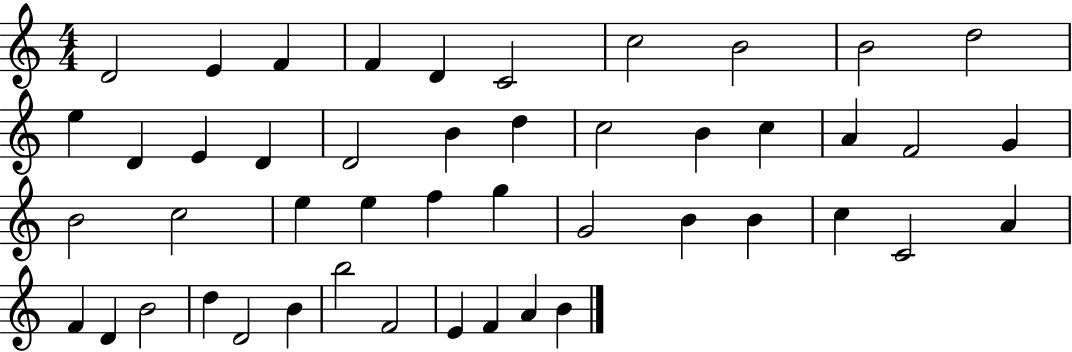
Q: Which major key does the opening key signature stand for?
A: C major